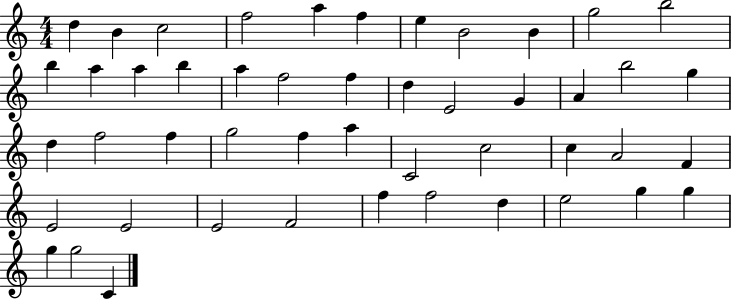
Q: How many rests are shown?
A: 0